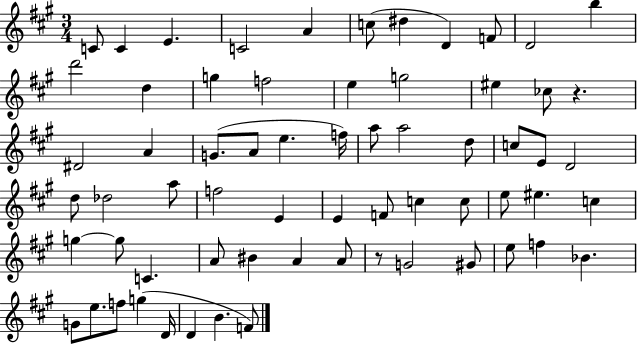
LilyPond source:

{
  \clef treble
  \numericTimeSignature
  \time 3/4
  \key a \major
  c'8 c'4 e'4. | c'2 a'4 | c''8( dis''4 d'4) f'8 | d'2 b''4 | \break d'''2 d''4 | g''4 f''2 | e''4 g''2 | eis''4 ces''8 r4. | \break dis'2 a'4 | g'8.( a'8 e''4. f''16) | a''8 a''2 d''8 | c''8 e'8 d'2 | \break d''8 des''2 a''8 | f''2 e'4 | e'4 f'8 c''4 c''8 | e''8 eis''4. c''4 | \break g''4~ g''8 c'4. | a'8 bis'4 a'4 a'8 | r8 g'2 gis'8 | e''8 f''4 bes'4. | \break g'8 e''8. f''8 g''4( d'16 | d'4 b'4. f'8) | \bar "|."
}